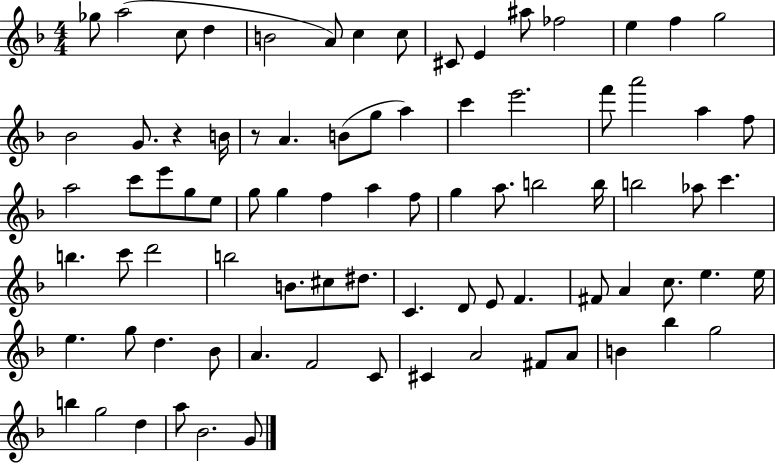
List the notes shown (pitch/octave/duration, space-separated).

Gb5/e A5/h C5/e D5/q B4/h A4/e C5/q C5/e C#4/e E4/q A#5/e Fb5/h E5/q F5/q G5/h Bb4/h G4/e. R/q B4/s R/e A4/q. B4/e G5/e A5/q C6/q E6/h. F6/e A6/h A5/q F5/e A5/h C6/e E6/e G5/e E5/e G5/e G5/q F5/q A5/q F5/e G5/q A5/e. B5/h B5/s B5/h Ab5/e C6/q. B5/q. C6/e D6/h B5/h B4/e. C#5/e D#5/e. C4/q. D4/e E4/e F4/q. F#4/e A4/q C5/e. E5/q. E5/s E5/q. G5/e D5/q. Bb4/e A4/q. F4/h C4/e C#4/q A4/h F#4/e A4/e B4/q Bb5/q G5/h B5/q G5/h D5/q A5/e Bb4/h. G4/e